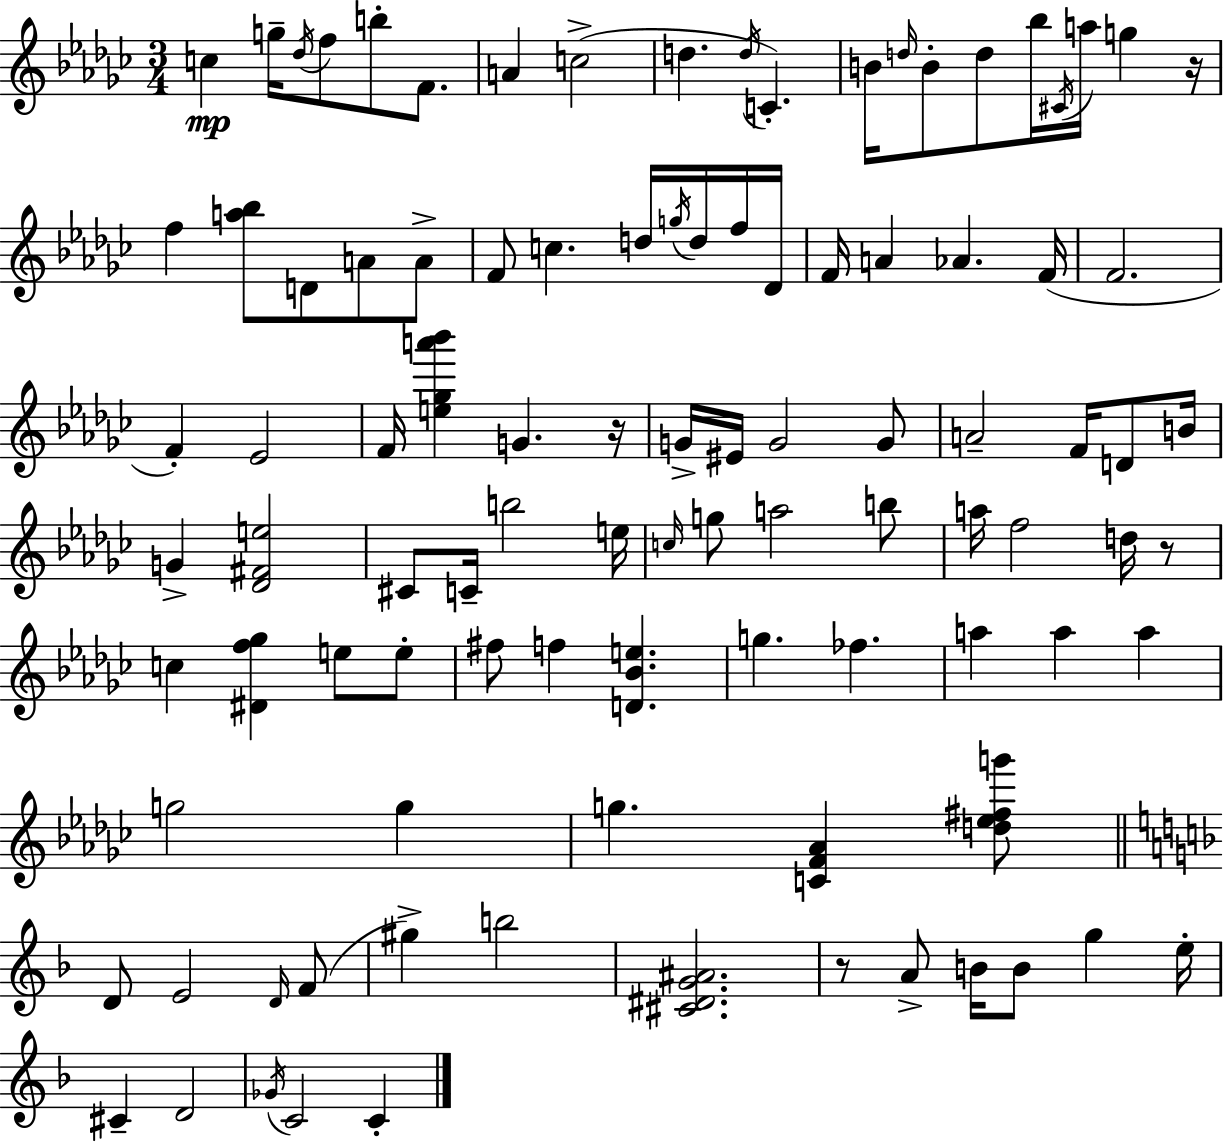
C5/q G5/s {Db5/s} F5/e B5/e F4/e. A4/q C5/h D5/q. {D5/s} C4/q. B4/s {D5/s} B4/e D5/e Bb5/s {C#4/s} A5/s G5/q R/s F5/q [A5,Bb5]/e D4/e A4/e A4/e F4/e C5/q. D5/s {G5/s} D5/s F5/s Db4/s F4/s A4/q Ab4/q. F4/s F4/h. F4/q Eb4/h F4/s [E5,Gb5,A6,Bb6]/q G4/q. R/s G4/s E#4/s G4/h G4/e A4/h F4/s D4/e B4/s G4/q [Db4,F#4,E5]/h C#4/e C4/s B5/h E5/s {C5/s} G5/e A5/h B5/e A5/s F5/h D5/s R/e C5/q [D#4,F5,Gb5]/q E5/e E5/e F#5/e F5/q [D4,Bb4,E5]/q. G5/q. Fb5/q. A5/q A5/q A5/q G5/h G5/q G5/q. [C4,F4,Ab4]/q [D5,Eb5,F#5,G6]/e D4/e E4/h {D4/s} F4/e G#5/q B5/h [C#4,D#4,G4,A#4]/h. R/e A4/e B4/s B4/e G5/q E5/s C#4/q D4/h {Gb4/s} C4/h C4/q